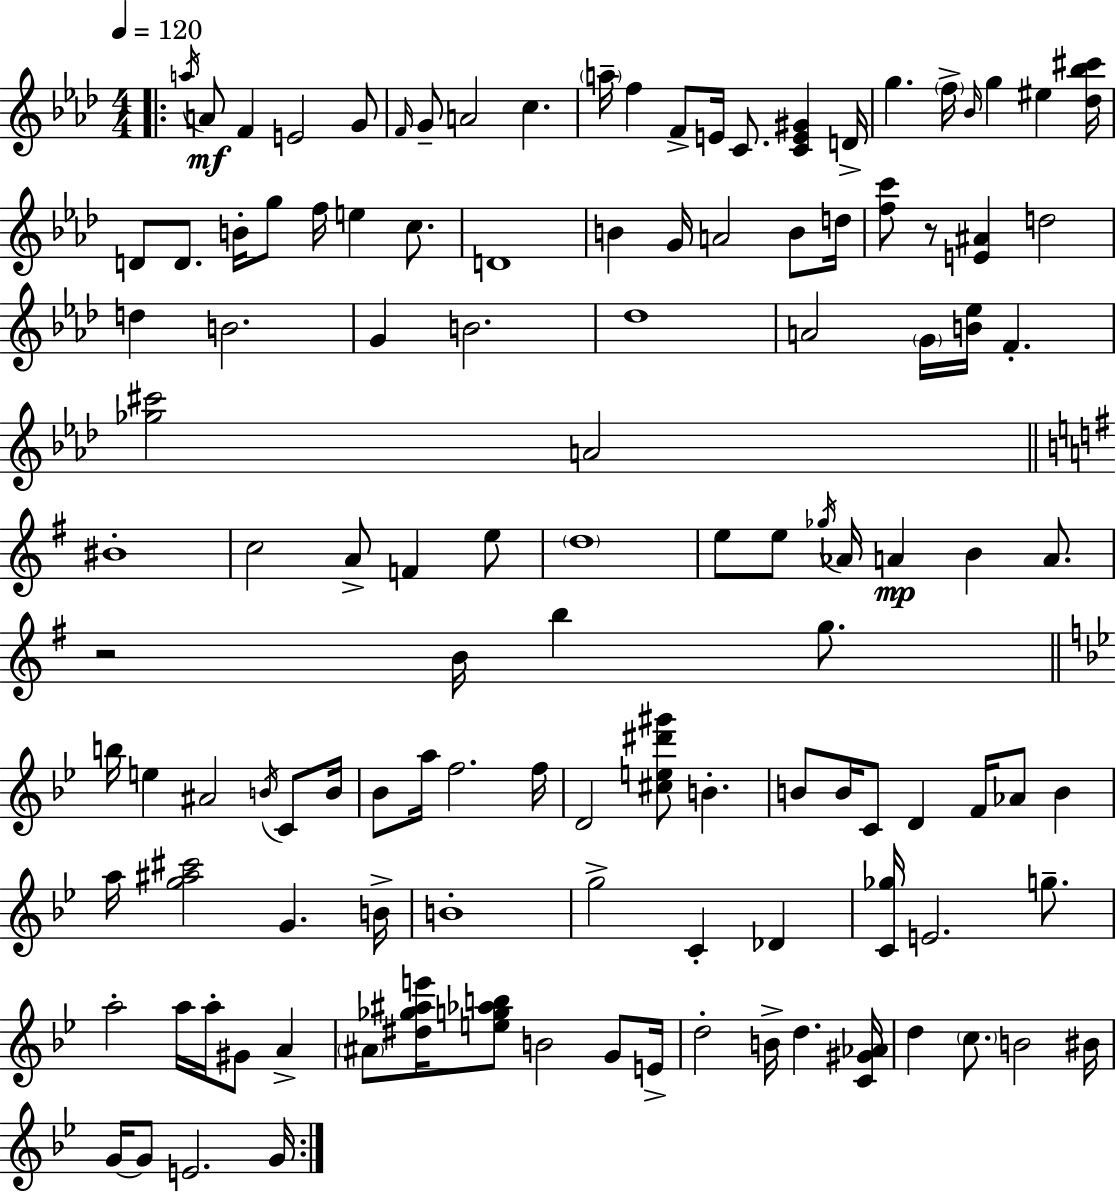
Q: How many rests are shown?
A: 2